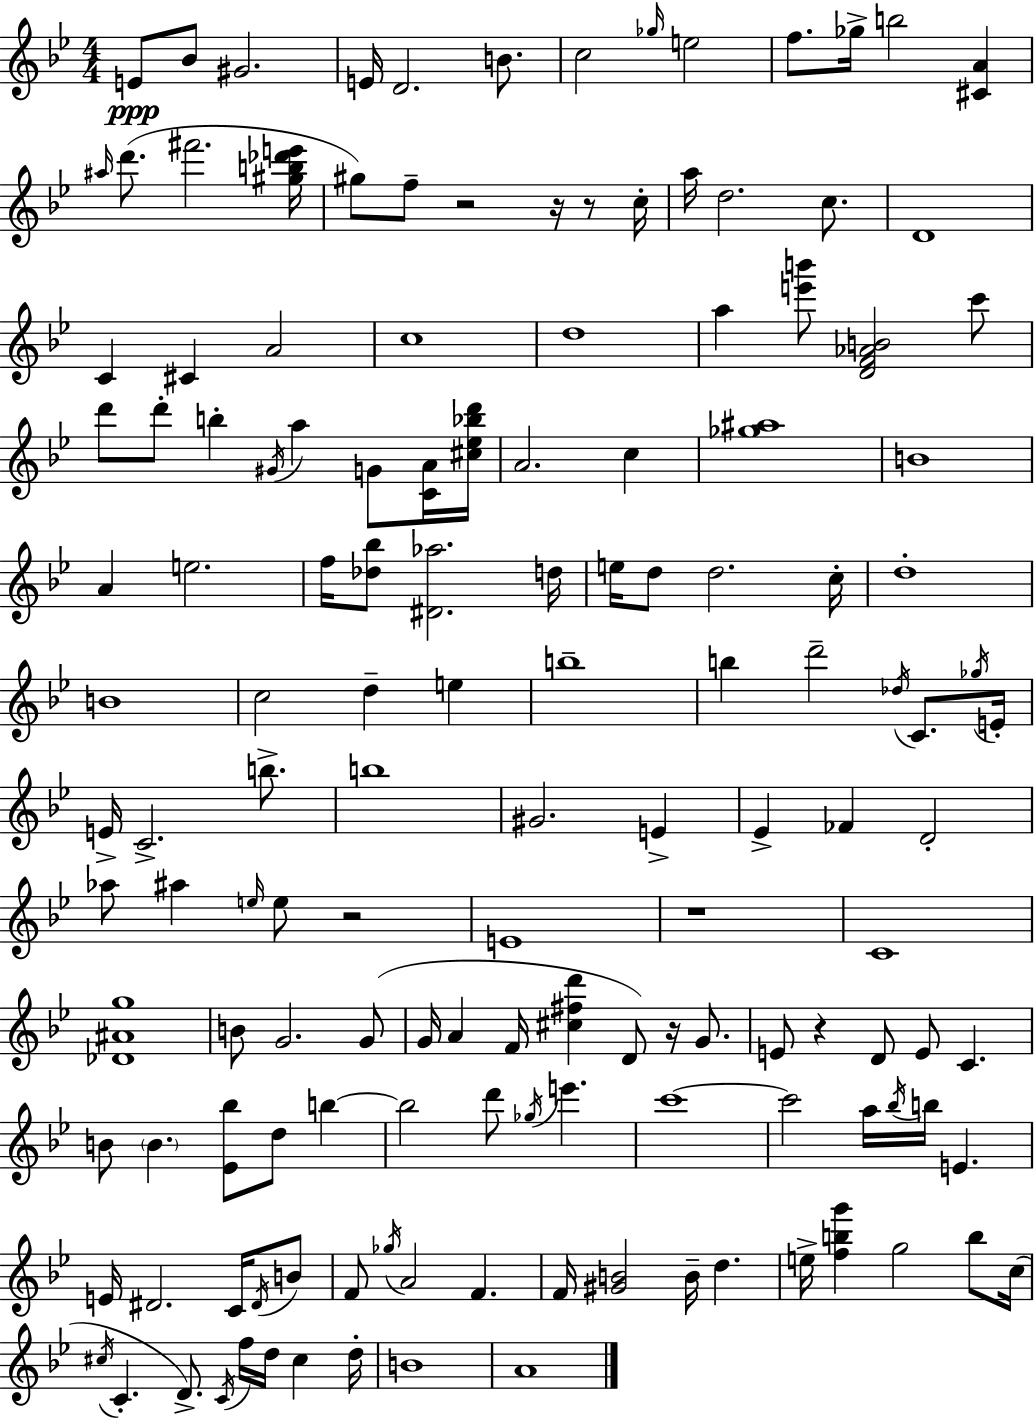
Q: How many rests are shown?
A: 7